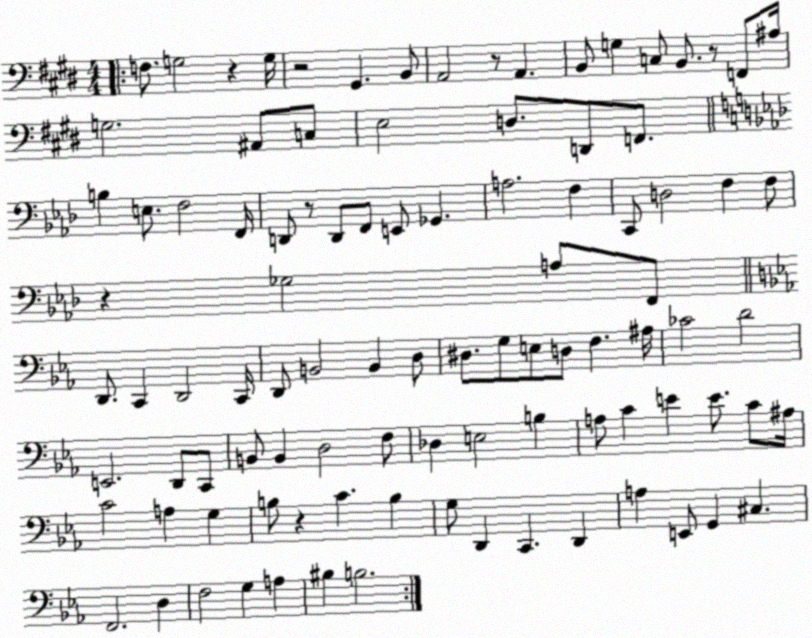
X:1
T:
M:4/4
L:1/8
K:E clef=bass
|: =F,3/2 =G,4 z2 =G,/2 | z4 G,,3 B,, | A,,4 z A,,3 | B,, =G,2 =C, B,,3/2 z =F,, ^A,/2 |
=G,6 ^A,, =C, | E,4 =D,3/2 =D,, =F,,3/2 ||
K:Ab clef=bass
=B,2 =E,3/2 F,4 F,,/2 | =D,, z =D,, F,, =E,, _G,,3 | =A,6 F,2 | C,, =D,4 F,2 F, |
z2 _G,4 =A, F,, ||
K:Cm clef=bass
D,,3/2 C,,2 D,,4 C,,/2 | D,, =B,,4 =B,,2 D, | ^D,3/2 G, =E, =D, F,3 ^A,/2 | _C4 D4 |
=E,,6 D,, C,, | =B,, =B,,2 D,4 F, | _D,2 =E,4 =B,2 | =A, C2 =E2 =E3/2 C ^A,/2 |
C4 =A,2 G,2 | =B, z2 C3 =B,2 | G, D,,2 C,,3 D,,2 | =A,2 =E,, G,,2 ^C,3 |
F,,6 D,2 | F,4 G,2 =A,2 | ^B,2 =B,6 :|